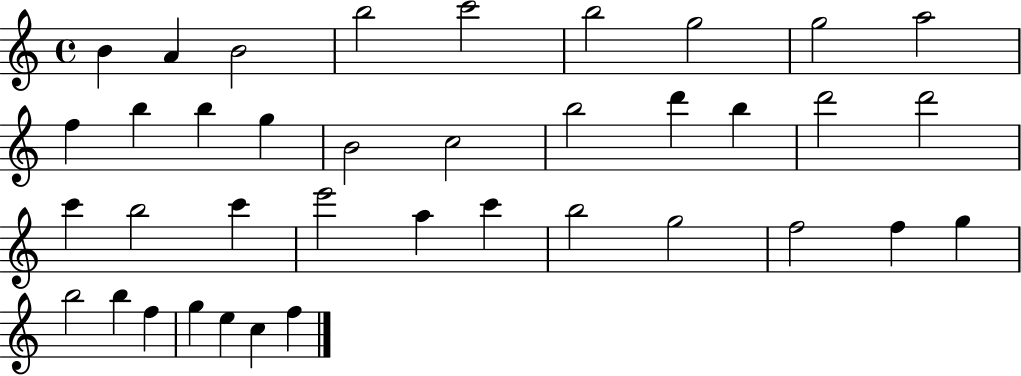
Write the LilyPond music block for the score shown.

{
  \clef treble
  \time 4/4
  \defaultTimeSignature
  \key c \major
  b'4 a'4 b'2 | b''2 c'''2 | b''2 g''2 | g''2 a''2 | \break f''4 b''4 b''4 g''4 | b'2 c''2 | b''2 d'''4 b''4 | d'''2 d'''2 | \break c'''4 b''2 c'''4 | e'''2 a''4 c'''4 | b''2 g''2 | f''2 f''4 g''4 | \break b''2 b''4 f''4 | g''4 e''4 c''4 f''4 | \bar "|."
}